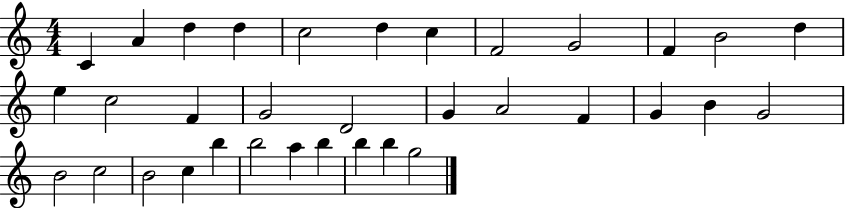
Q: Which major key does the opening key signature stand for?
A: C major